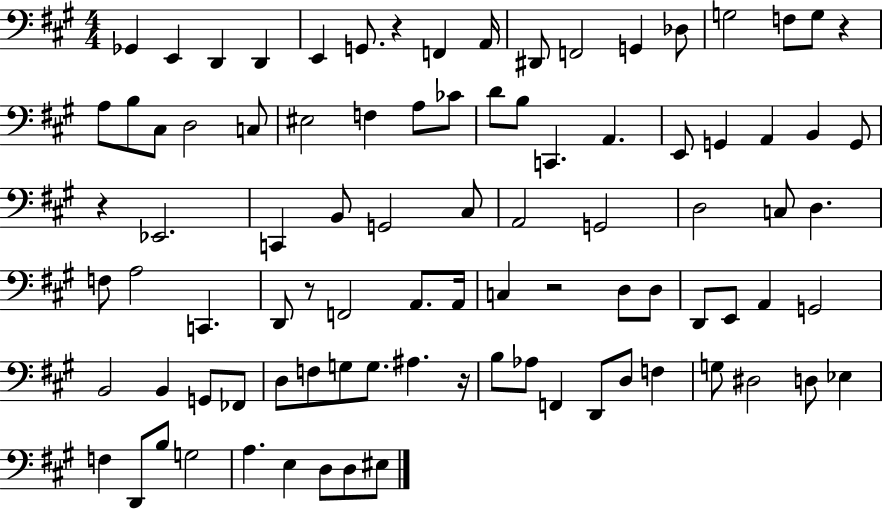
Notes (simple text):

Gb2/q E2/q D2/q D2/q E2/q G2/e. R/q F2/q A2/s D#2/e F2/h G2/q Db3/e G3/h F3/e G3/e R/q A3/e B3/e C#3/e D3/h C3/e E#3/h F3/q A3/e Cb4/e D4/e B3/e C2/q. A2/q. E2/e G2/q A2/q B2/q G2/e R/q Eb2/h. C2/q B2/e G2/h C#3/e A2/h G2/h D3/h C3/e D3/q. F3/e A3/h C2/q. D2/e R/e F2/h A2/e. A2/s C3/q R/h D3/e D3/e D2/e E2/e A2/q G2/h B2/h B2/q G2/e Fb2/e D3/e F3/e G3/e G3/e. A#3/q. R/s B3/e Ab3/e F2/q D2/e D3/e F3/q G3/e D#3/h D3/e Eb3/q F3/q D2/e B3/e G3/h A3/q. E3/q D3/e D3/e E#3/e